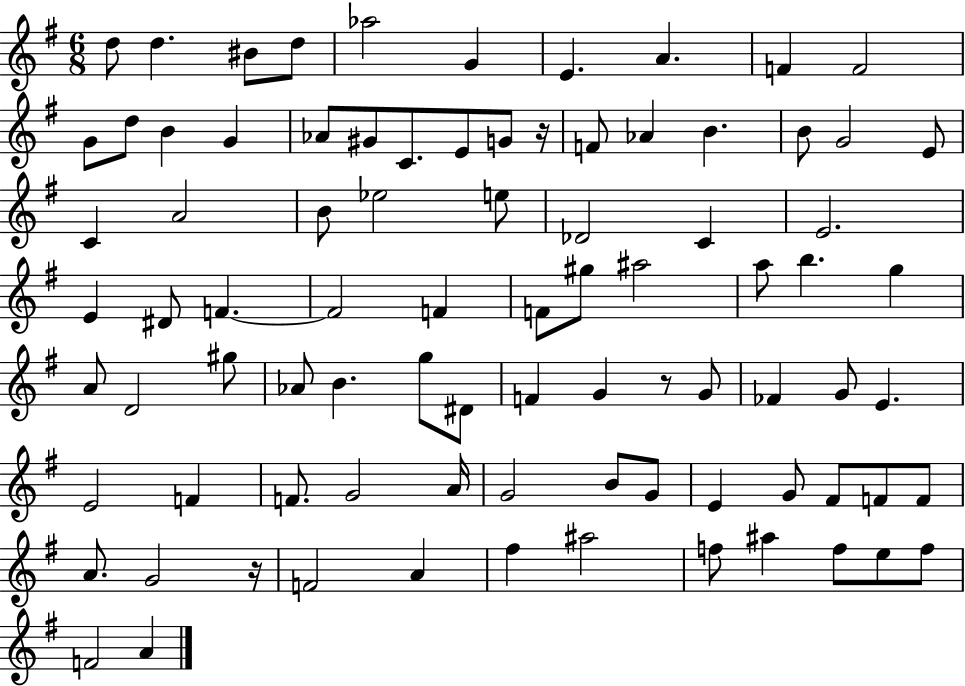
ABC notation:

X:1
T:
M:6/8
L:1/8
K:G
d d3 ^B d | _a4 G2 | E3 A3 | =F2 =F4 |
G d B2 G2 | _A ^G C3/2 E =G z/2 | =F _A2 B3 | B G4 E |
C2 A4 | B _e4 =e | _D4 C2 | E6 |
E2 ^D =F3- | =F4 =F2 | =F ^g ^a4 | a b3 g2 |
A D4 ^g | _A B3 g ^D | =F2 G2 z G | _F2 G E3 |
E4 =F2 | =F3/2 G4 A/2 | G4 B G | E2 G F =F =F |
A3/2 G4 z/2 | =F4 A2 | f2 ^a4 | =f ^a2 =f e =f |
=F4 A2 |]